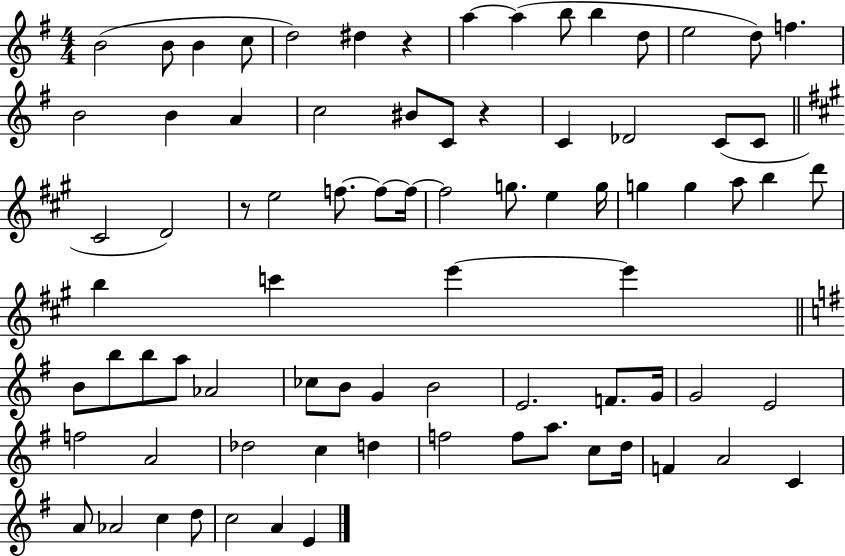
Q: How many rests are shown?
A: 3